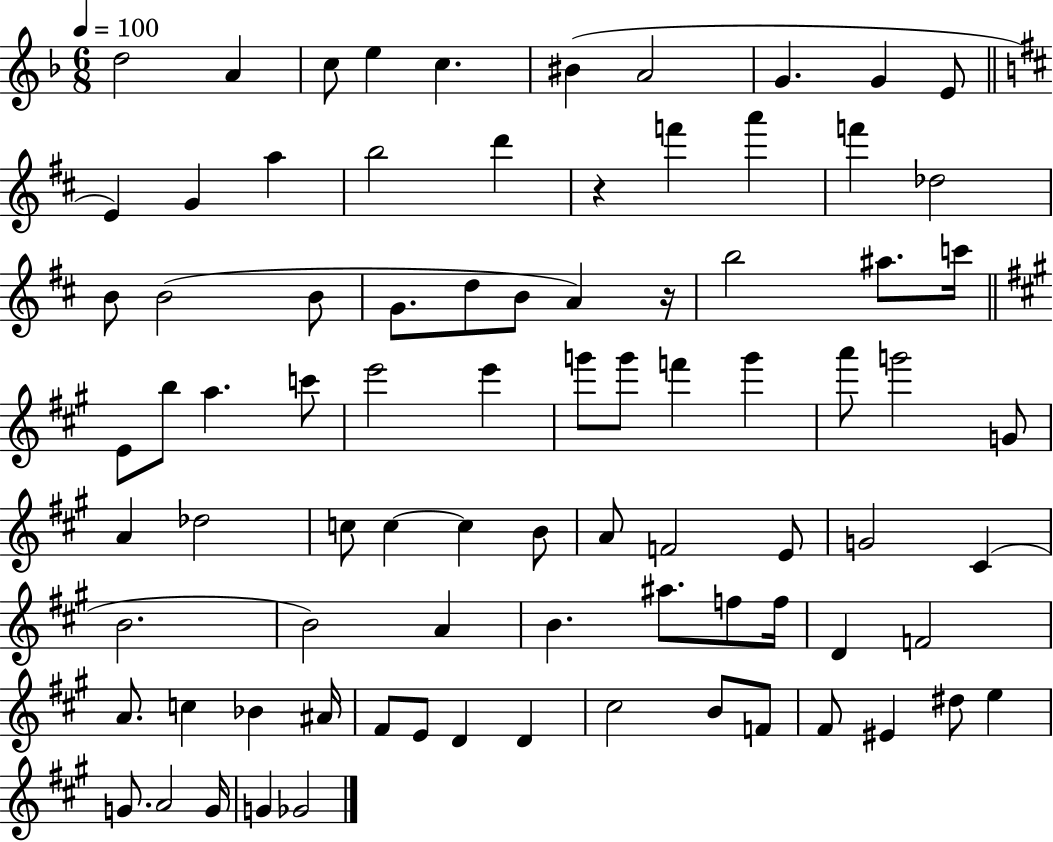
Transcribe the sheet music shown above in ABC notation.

X:1
T:
M:6/8
L:1/8
Q:1/4=100
K:F
d4 A2 | c e2 c3 | (^B2 A4 | G3 G2 E ||
K:D
E2) G2 a2 | b4 d'2 | z2 =f'2 a'2 | =f'2 _d4 |
B (B4 B | G3/2 d B A2) z/2 | b4 ^a3/2 =c'/2 ||
K:A
E b a3 =c' | e'4 e'2 | =g' =g' =f'2 =g'2 | a' =g'4 =G |
A2 _d4 | =c =c2- =c2 B | A =F4 E | =G4 (C2 |
B6 | B4) A2 | B3 ^a3/2 =f =f/2 | D2 =F4 |
A3/2 =c2 _B2 ^A/2 | F E D2 D2 | c4 B =F | F ^E2 ^d =e2 |
=G3/2 A4 =G/2 | =G2 _G4 |]